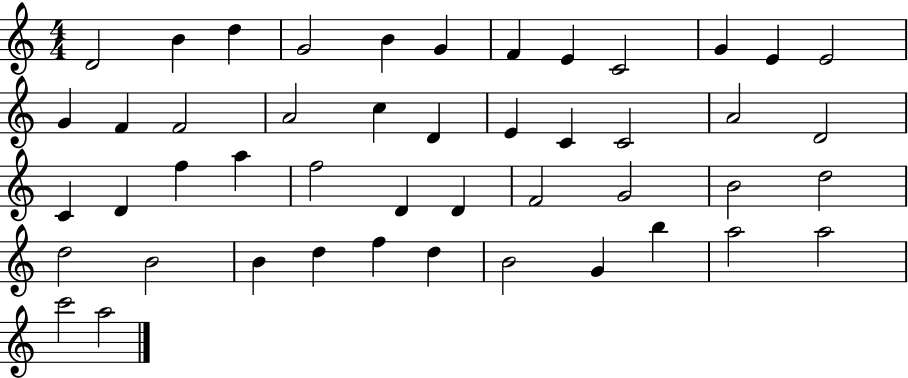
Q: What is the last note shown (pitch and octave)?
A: A5